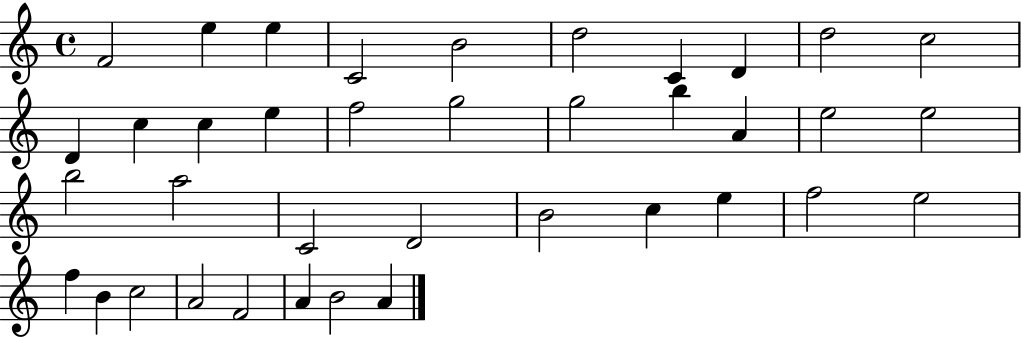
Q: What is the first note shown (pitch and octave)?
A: F4